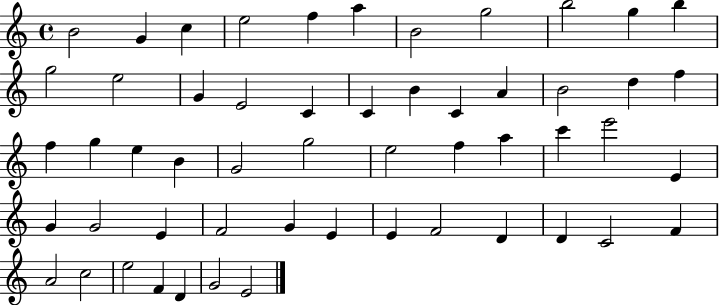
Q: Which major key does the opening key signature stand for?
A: C major